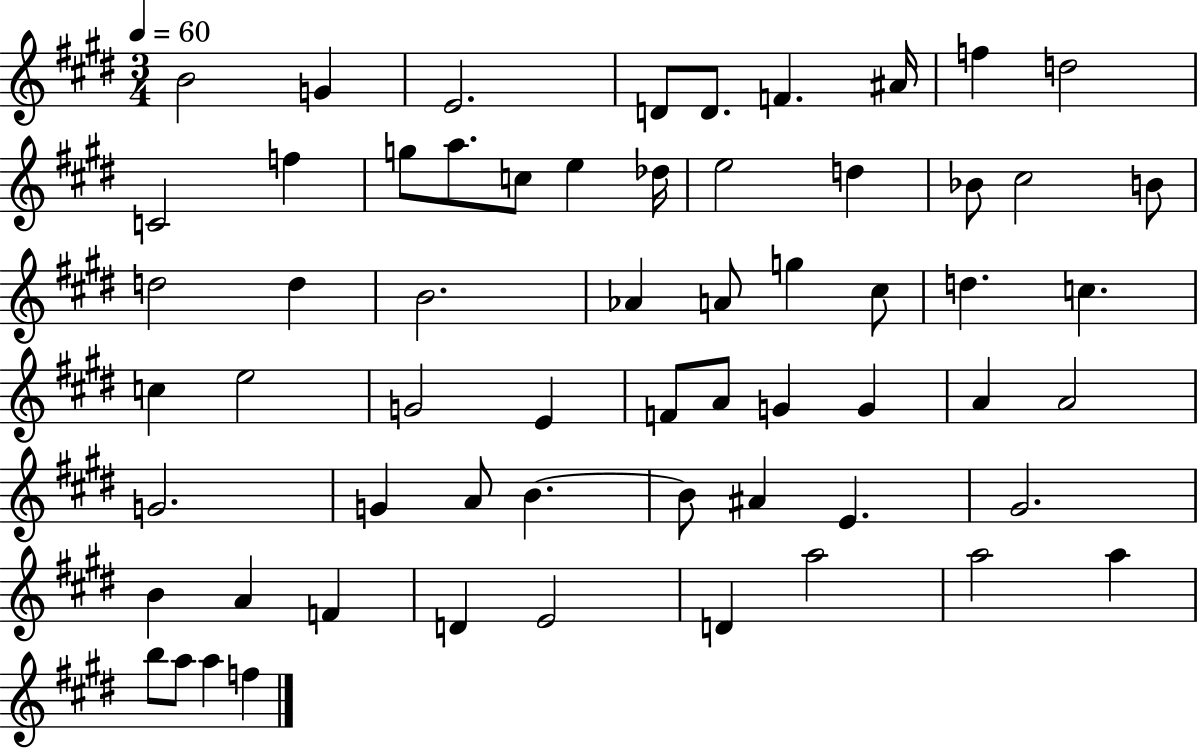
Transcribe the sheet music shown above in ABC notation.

X:1
T:
M:3/4
L:1/8
Q:1/4=60
K:E
B4 =G2 | E6 | =D =D3/2 =F3 ^A/2 | =f2 =d4 |
=C4 =f2 | =g a3/2 =c e2 _d/2 | e4 =d2 | _B c4 =B |
=d4 =d2 | B6 | _A2 =A =g2 c | =d3 =c3 |
=c2 e4 | =G4 E2 | =F A =G2 =G2 | A2 A4 |
=G6 | =G2 A B3- | B ^A2 E3 | G6 |
B2 A2 =F2 | =D2 E4 | =D2 a4 | a4 a2 |
b a a2 =f2 |]